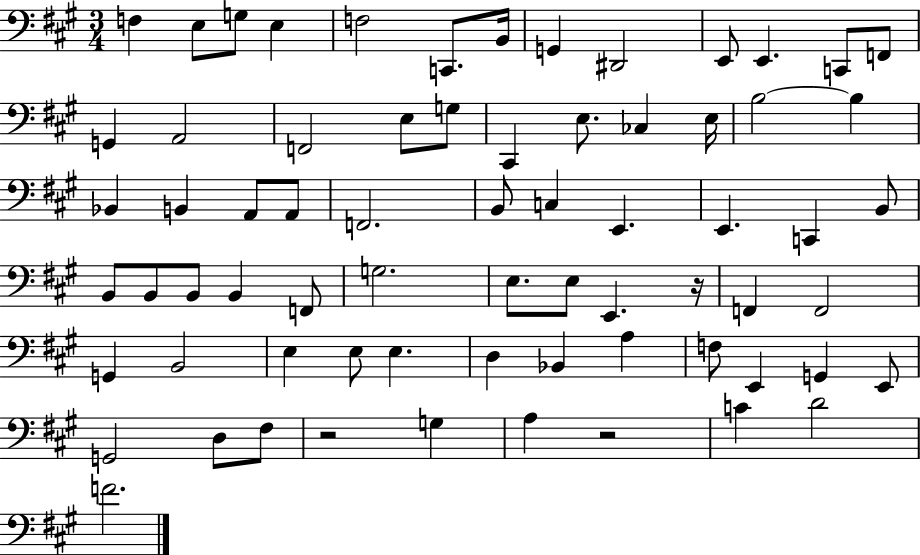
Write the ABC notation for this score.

X:1
T:
M:3/4
L:1/8
K:A clef=bass
=F,2 E, =G, E,2 | =F,4 =C,,3/2 B,,/2 | =G,,2 ^D,,4 | E,, E,,3 =C,, =F,, |
=G,,2 A,,4 | =F,,4 E, =G, | C,,2 E,3/2 _C,2 E,/2 | B,4- B,2 |
_B,,2 =B,,2 A,, A,, | =F,,6 | B,, =C,2 E,,3 | E,,3 =C,,2 B,, |
B,, B,, B,, B,,2 =F,, | =G,6 | E,3/2 E, E,,3 z/2 | =F,,2 =F,,4 |
=G,,2 B,,4 | E,2 E, E,3 | D,2 _B,,2 A,2 | =F, E,,2 =G,,2 E,, |
=G,,4 D, F, | z4 =G,2 | A,2 z4 | =C2 D4 |
=F6 |]